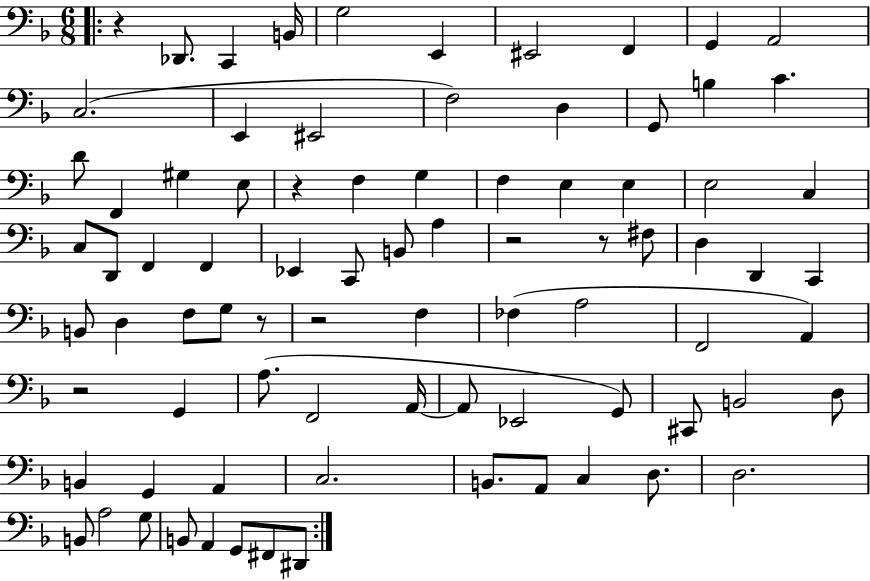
{
  \clef bass
  \numericTimeSignature
  \time 6/8
  \key f \major
  \repeat volta 2 { \bar ".|:" r4 des,8. c,4 b,16 | g2 e,4 | eis,2 f,4 | g,4 a,2 | \break c2.( | e,4 eis,2 | f2) d4 | g,8 b4 c'4. | \break d'8 f,4 gis4 e8 | r4 f4 g4 | f4 e4 e4 | e2 c4 | \break c8 d,8 f,4 f,4 | ees,4 c,8 b,8 a4 | r2 r8 fis8 | d4 d,4 c,4 | \break b,8 d4 f8 g8 r8 | r2 f4 | fes4( a2 | f,2 a,4) | \break r2 g,4 | a8.( f,2 a,16~ | a,8 ees,2 g,8) | cis,8 b,2 d8 | \break b,4 g,4 a,4 | c2. | b,8. a,8 c4 d8. | d2. | \break b,8 a2 g8 | b,8 a,4 g,8 fis,8 dis,8 | }
}